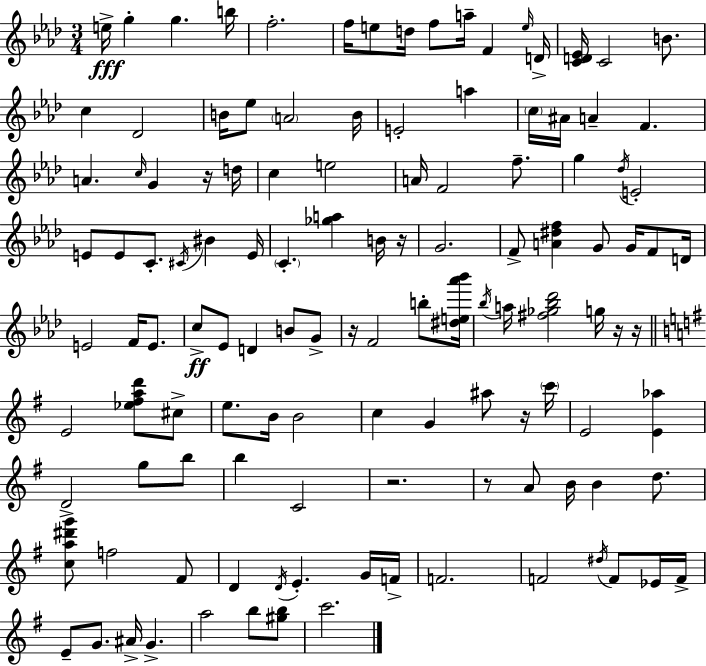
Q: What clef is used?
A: treble